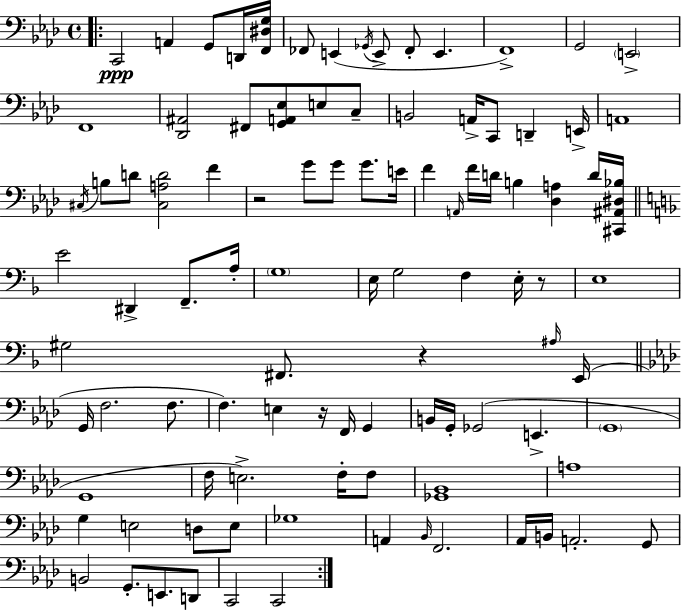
C2/h A2/q G2/e D2/s [F2,D#3,G3]/s Fb2/e E2/q {Gb2/s} E2/e Fb2/e E2/q. F2/w G2/h E2/h F2/w [Db2,A#2]/h F#2/e [G2,A2,Eb3]/e E3/e C3/e B2/h A2/s C2/e D2/q E2/s A2/w {C#3/s} B3/e D4/e [C#3,A3,D4]/h F4/q R/h G4/e G4/e G4/e. E4/s F4/q {A2/s} F4/s D4/s B3/q [Db3,A3]/q D4/s [C#2,A#2,D#3,Bb3]/s E4/h D#2/q F2/e. A3/s G3/w E3/s G3/h F3/q E3/s R/e E3/w G#3/h F#2/e. R/q {A#3/s} E2/s G2/s F3/h. F3/e. F3/q. E3/q R/s F2/s G2/q B2/s G2/s Gb2/h E2/q. G2/w G2/w F3/s E3/h. F3/s F3/e [Gb2,Bb2]/w A3/w G3/q E3/h D3/e E3/e Gb3/w A2/q {Bb2/s} F2/h. Ab2/s B2/s A2/h. G2/e B2/h G2/e. E2/e. D2/e C2/h C2/h